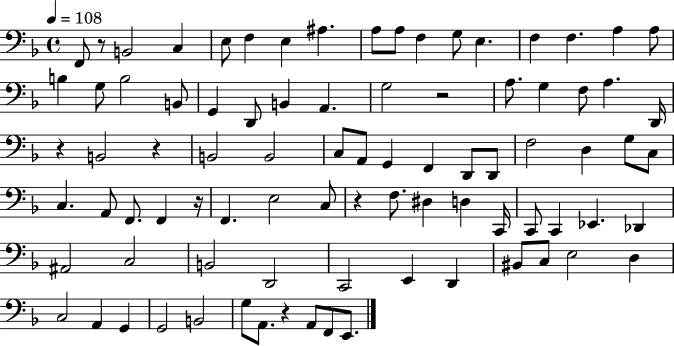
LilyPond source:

{
  \clef bass
  \time 4/4
  \defaultTimeSignature
  \key f \major
  \tempo 4 = 108
  f,8 r8 b,2 c4 | e8 f4 e4 ais4. | a8 a8 f4 g8 e4. | f4 f4. a4 a8 | \break b4 g8 b2 b,8 | g,4 d,8 b,4 a,4. | g2 r2 | a8. g4 f8 a4. d,16 | \break r4 b,2 r4 | b,2 b,2 | c8 a,8 g,4 f,4 d,8 d,8 | f2 d4 g8 c8 | \break c4. a,8 f,8. f,4 r16 | f,4. e2 c8 | r4 f8. dis4 d4 c,16 | c,8 c,4 ees,4. des,4 | \break ais,2 c2 | b,2 d,2 | c,2 e,4 d,4 | bis,8 c8 e2 d4 | \break c2 a,4 g,4 | g,2 b,2 | g8 a,8. r4 a,8 f,8 e,8. | \bar "|."
}